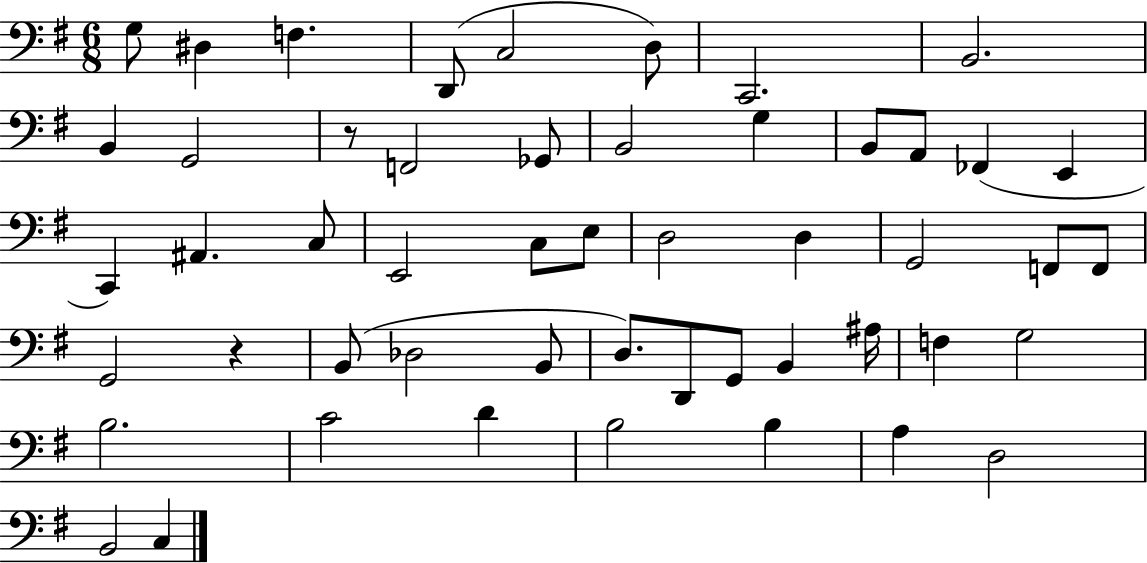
{
  \clef bass
  \numericTimeSignature
  \time 6/8
  \key g \major
  g8 dis4 f4. | d,8( c2 d8) | c,2. | b,2. | \break b,4 g,2 | r8 f,2 ges,8 | b,2 g4 | b,8 a,8 fes,4( e,4 | \break c,4) ais,4. c8 | e,2 c8 e8 | d2 d4 | g,2 f,8 f,8 | \break g,2 r4 | b,8( des2 b,8 | d8.) d,8 g,8 b,4 ais16 | f4 g2 | \break b2. | c'2 d'4 | b2 b4 | a4 d2 | \break b,2 c4 | \bar "|."
}